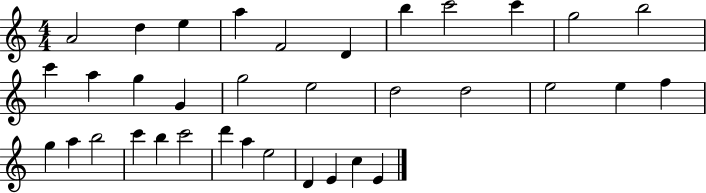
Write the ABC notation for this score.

X:1
T:
M:4/4
L:1/8
K:C
A4 d2 e2 | a2 F4 D2 | b2 c'4 c'2 | g4 b4 |
c'2 a2 g2 G2 | g4 e4 | d4 d4 | e4 e2 f2 |
g2 a2 b4 | c'2 b2 c'4 | d'2 a2 e4 | D2 E2 c2 E2 |]